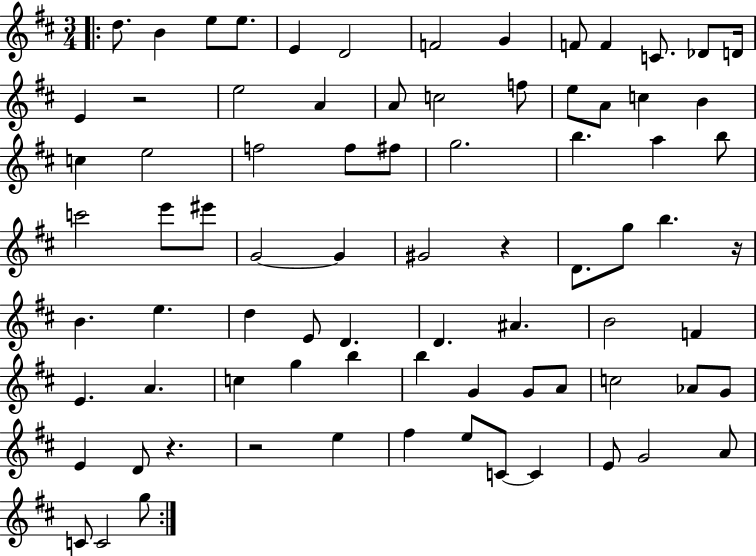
X:1
T:
M:3/4
L:1/8
K:D
|: d3/2 B2 e e3/2 | E2 D4 | =F4 G2 | =F =F2 =C3/2 _D =D/2 |
E2 z4 | e4 A2 | A =c4 =f | e A =c2 B2 |
=c2 e4 | =f4 =f ^f | g6 | b3 a2 b |
=c'4 e' ^e' | G4- G2 | ^G4 z2 | D3/2 g b3 z/2 |
B3 e3 | d2 E D3 | D3 ^A3 | B4 =F2 |
E3 A3 | =c2 g2 b2 | b2 G2 G A | =c4 _A G |
E2 D z3 | z4 e2 | f2 e =C- =C2 | E G4 A |
=C =C4 g :|